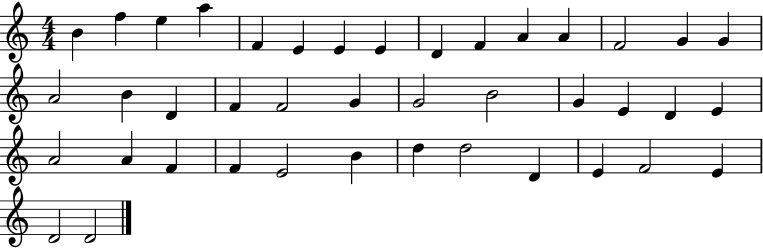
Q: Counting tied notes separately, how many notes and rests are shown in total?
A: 41